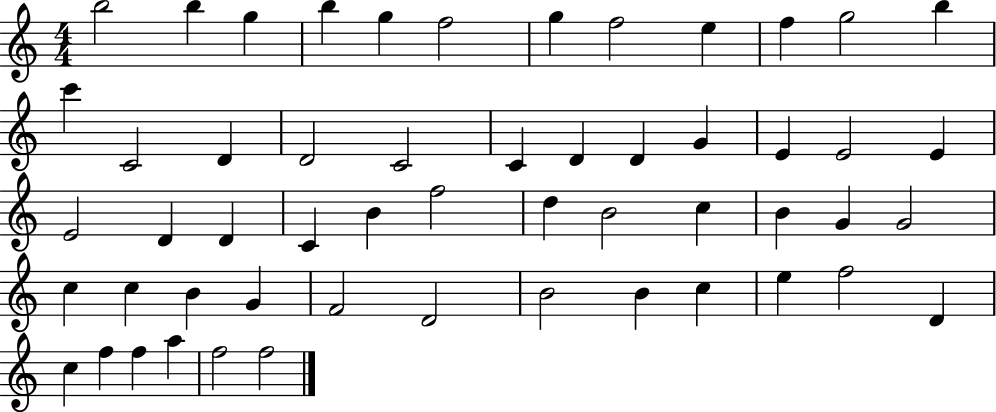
B5/h B5/q G5/q B5/q G5/q F5/h G5/q F5/h E5/q F5/q G5/h B5/q C6/q C4/h D4/q D4/h C4/h C4/q D4/q D4/q G4/q E4/q E4/h E4/q E4/h D4/q D4/q C4/q B4/q F5/h D5/q B4/h C5/q B4/q G4/q G4/h C5/q C5/q B4/q G4/q F4/h D4/h B4/h B4/q C5/q E5/q F5/h D4/q C5/q F5/q F5/q A5/q F5/h F5/h